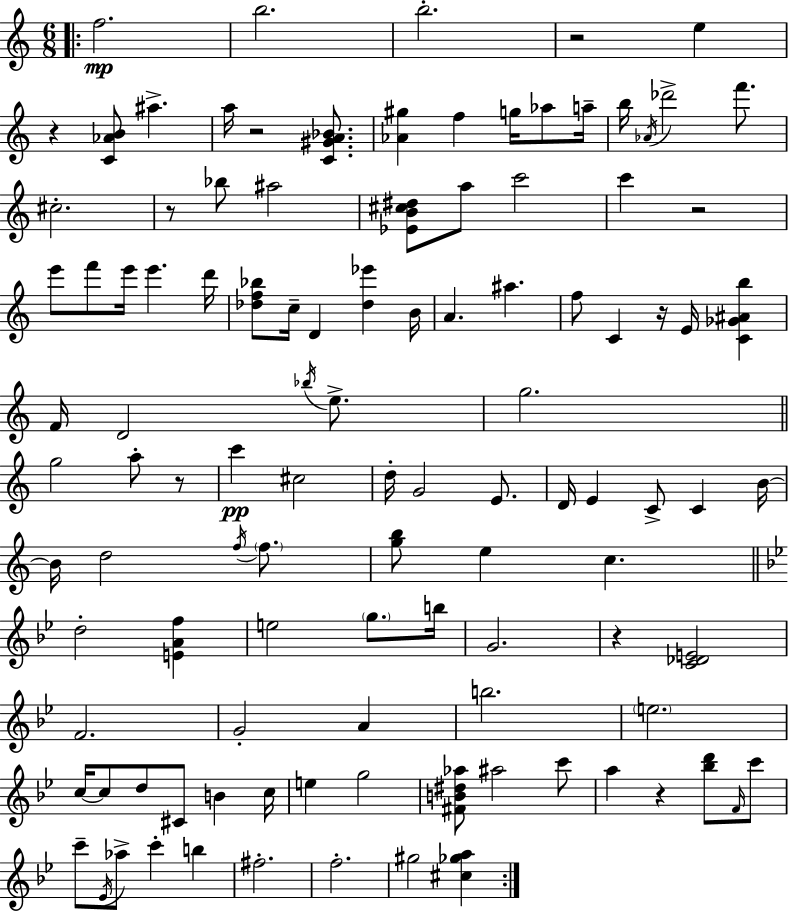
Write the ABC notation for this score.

X:1
T:
M:6/8
L:1/8
K:Am
|: !mp!f6 | b6 | .b6 | z4 e2 |
z2 [C_AB] !accent!^a3 | a/2 z4 [C^GA_B]3/2 | [_A^g]2 f2 =g/2 _a !tenuto!=a/2 | b/2 {/_A/2} !accent!_d'4 f'3/2 |
.^c6 | z _b ^a4 | [_EB^c^d] a =c'4 | c'2 z4 |
e' f' e'/2 e'3 d'/2 | [_df_b] !tenuto!c/2 =D2 [_d_e']2 =B/2 | A3 ^a3 | f C2 z/2 E/2 [C_G^Ab]2 |
F/2 D4 {/_b/2} !accent!e3/2 | g6 ||
K:Am
g4 .a z | !pp!c'2 ^c4 | .d/2 G4 E3/2 | D/2 E2 !accent!C C2 B/2- |
B/2 d4 {/f/2} f3/2 | [gb] e2 c3 ||
K:Gm
.d4 [=EAf]2 | =e4 g3/2 =b/2 | G6 | z2 [C_D=E]4 |
F6 | .G4 A2 | =b6 | =e6 |
c/2- c d ^C =B2 =c/2 | =e2 g4 | [^F=B^d_a] ^a4 c' | a2 z2 [bd'] {F/2} c' |
!tenuto!c' {/E/2} !accent!_a .c'2 =b2 | .^f6 | .f6 | ^g4 [^c_ga]2 :|